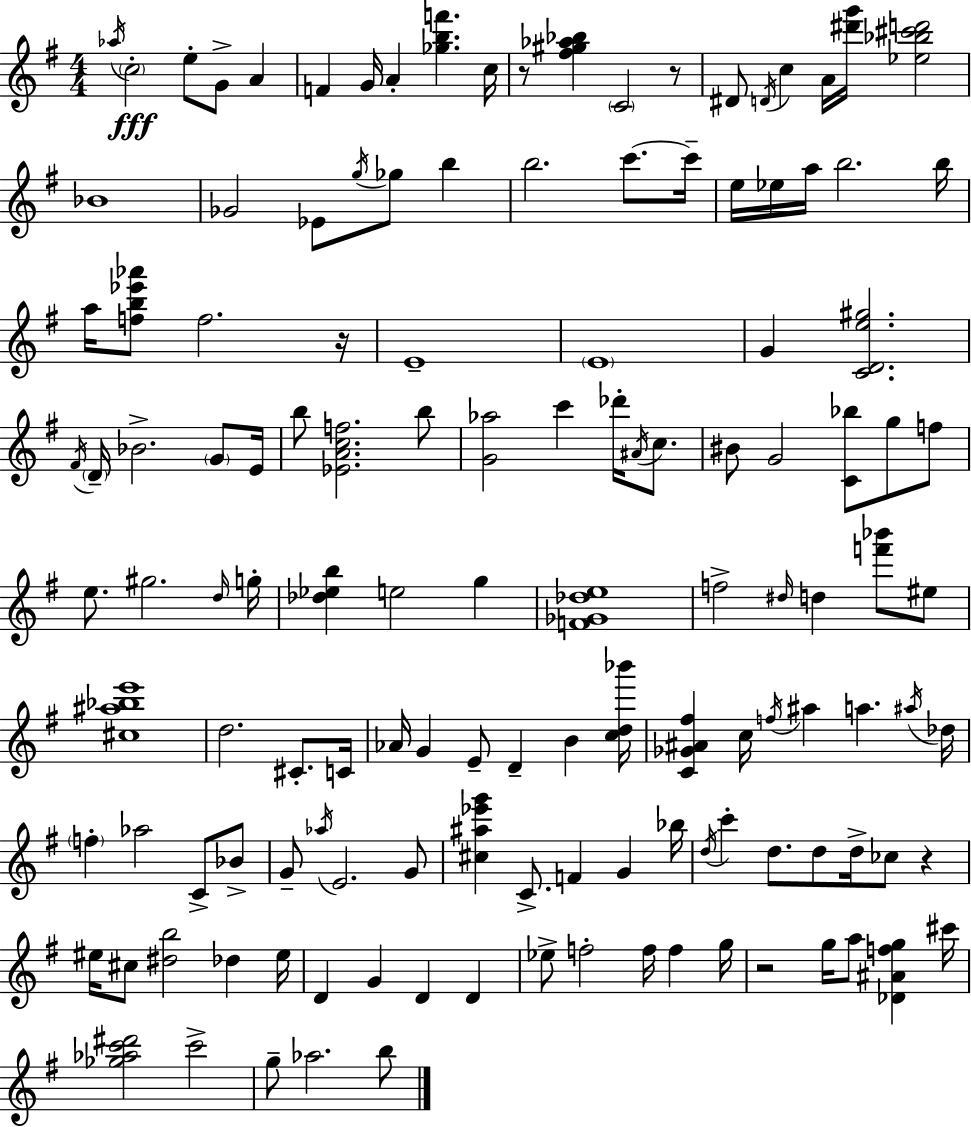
X:1
T:
M:4/4
L:1/8
K:G
{/_a/2} !fff!.c4 .e !accent!G =A2 | =F2 G/2 .A2 [_gb=f']3 c/2 | z [f^g_a_b]2 C4 z | ^D {/=D/2} c2 A/2 [^d'g']/2 [_e_b^c'=d']4 |
_B8 | _G4 _E {/=g/2} _g b2 | b6 c'3/2- !tenuto!c'/2 | e/2 _e/2 a/2 b6 b/2 |
a/2 [=fb_e'_a'] =f6 z/2 | !tenuto!E8 | E8 | G2 [CDe^g]6 |
{/F/2} !tenuto!D/2 !accent!_B6 G E/2 | b [_EAc=f]6 b | [G_a]4 c'2 ._d'/2 {/^A/2} c3/2 | ^B G4 [C_b] g =f |
e3/2 ^g6 {d/2} .=g/2 | [_d_eb]2 =e4 g2 | [=F_G_de]8 | !accent!=f4 {^d/2} =d2 [=f'_b'] ^e |
[^c^a_be']8 | d6 .^C3/2 =C/2 | _A/2 G2 !tenuto!E !tenuto!D2 B2 [cd_b']/2 | [C_G^Af]2 c/2 {/=f/2} ^a2 =a3 {/^a/2} _d/2 |
.=f2 _a4 !accent!C !accent!_B | !tenuto!G {/_a/2} E6 G | [^c^a_e'g']2 !accent!=C3/2 =F2 G2 _b/2 | {/d/2} .c'2 d3/2 d !accent!d/2 _c z2 |
^e/2 ^c [^db]4 _d2 ^e/2 | D2 G2 D2 D2 | !accent!_e .=f4 =f/2 =f2 g/2 | z4 g/2 a [_D^A=fg]2 ^c'/2 |
[_g_ac'^d']4 !accent!c'4 | !tenuto!g _a6 b |]